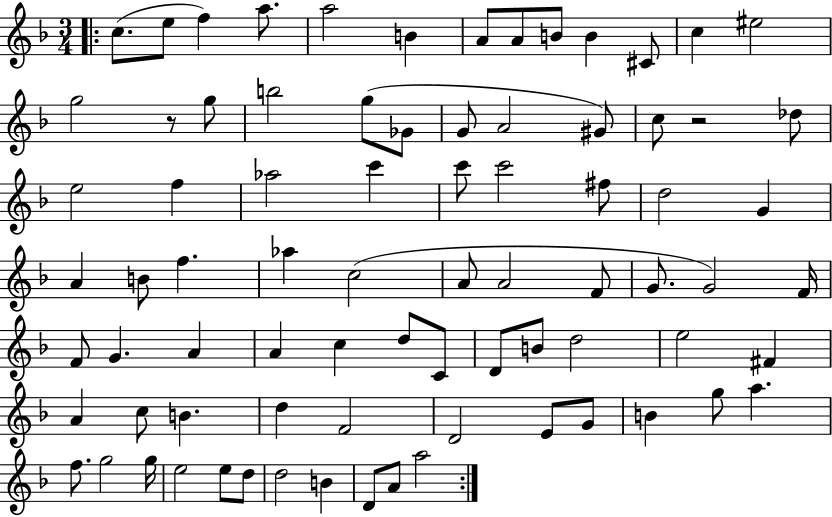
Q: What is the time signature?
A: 3/4